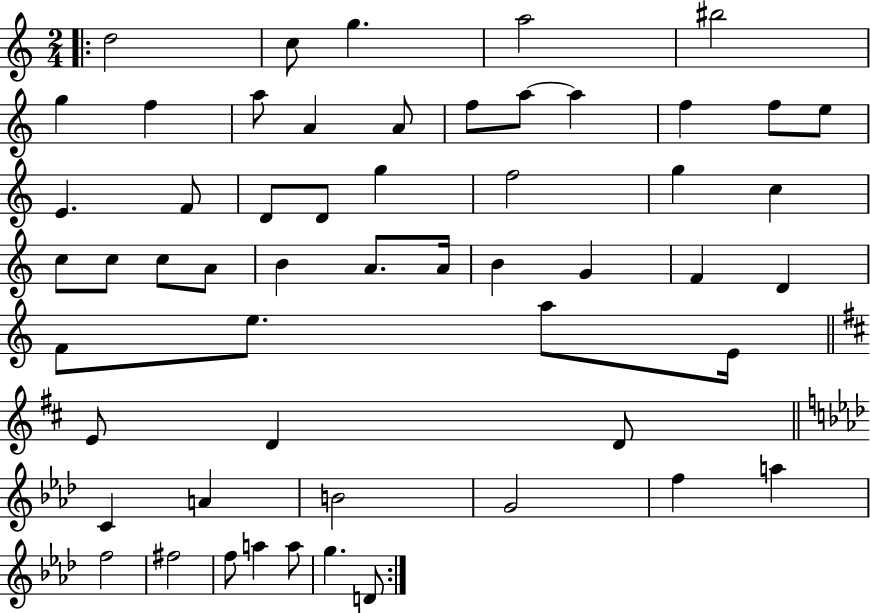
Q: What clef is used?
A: treble